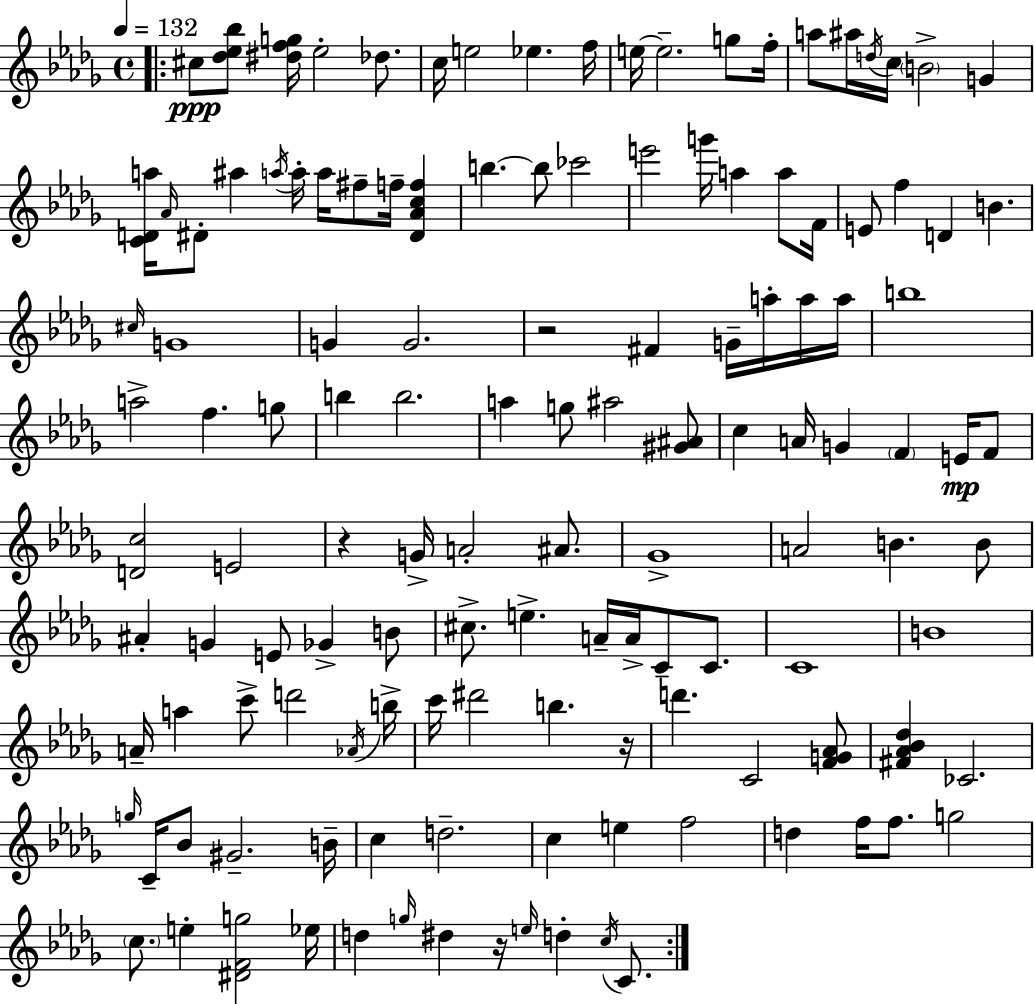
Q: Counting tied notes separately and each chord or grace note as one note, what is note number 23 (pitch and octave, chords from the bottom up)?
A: A#5